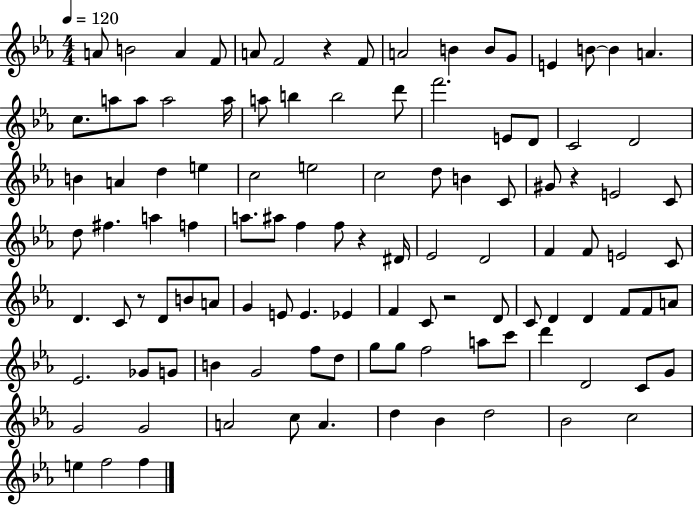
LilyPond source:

{
  \clef treble
  \numericTimeSignature
  \time 4/4
  \key ees \major
  \tempo 4 = 120
  a'8 b'2 a'4 f'8 | a'8 f'2 r4 f'8 | a'2 b'4 b'8 g'8 | e'4 b'8~ b'4 a'4. | \break c''8. a''8 a''8 a''2 a''16 | a''8 b''4 b''2 d'''8 | f'''2. e'8 d'8 | c'2 d'2 | \break b'4 a'4 d''4 e''4 | c''2 e''2 | c''2 d''8 b'4 c'8 | gis'8 r4 e'2 c'8 | \break d''8 fis''4. a''4 f''4 | a''8. ais''8 f''4 f''8 r4 dis'16 | ees'2 d'2 | f'4 f'8 e'2 c'8 | \break d'4. c'8 r8 d'8 b'8 a'8 | g'4 e'8 e'4. ees'4 | f'4 c'8 r2 d'8 | c'8 d'4 d'4 f'8 f'8 a'8 | \break ees'2. ges'8 g'8 | b'4 g'2 f''8 d''8 | g''8 g''8 f''2 a''8 c'''8 | d'''4 d'2 c'8 g'8 | \break g'2 g'2 | a'2 c''8 a'4. | d''4 bes'4 d''2 | bes'2 c''2 | \break e''4 f''2 f''4 | \bar "|."
}